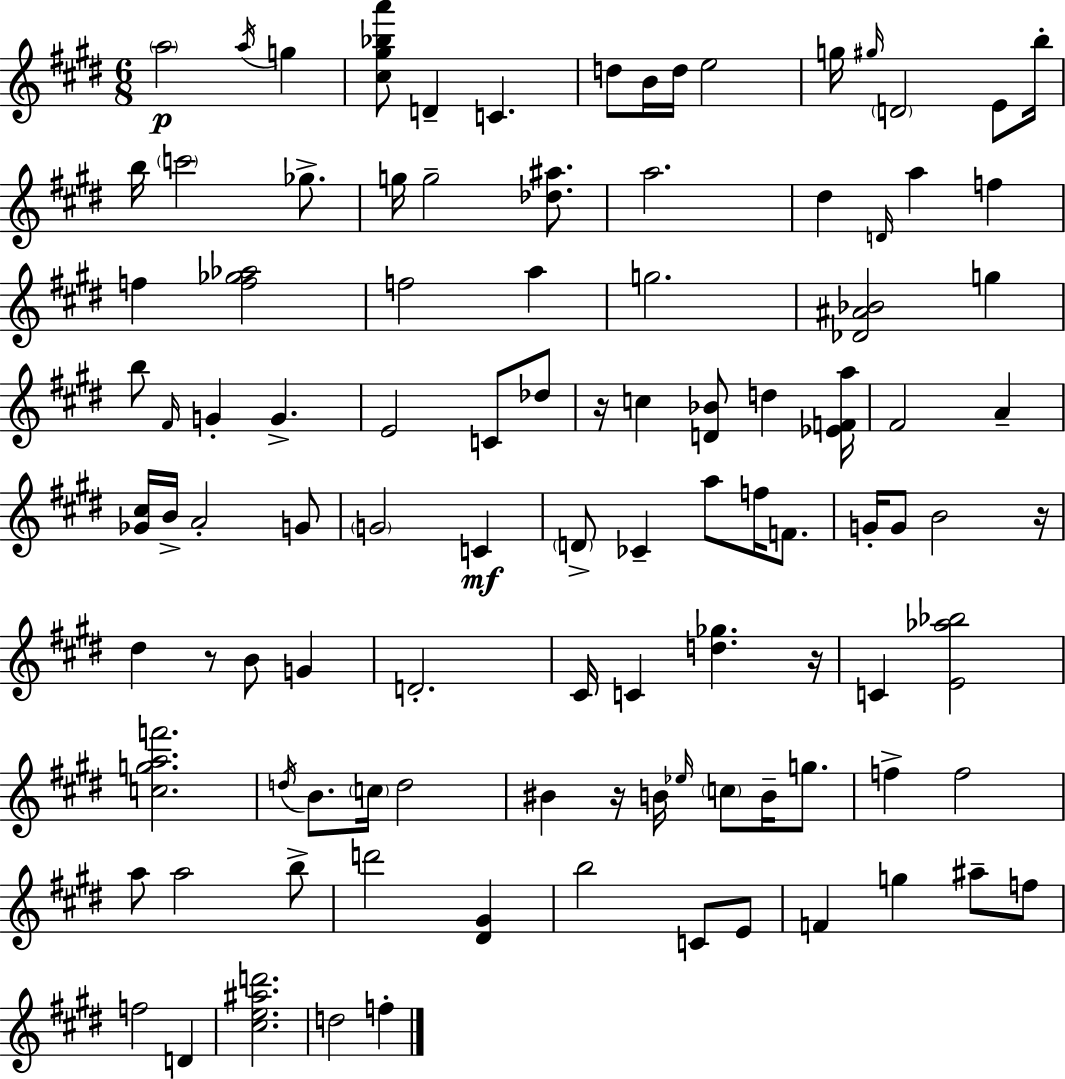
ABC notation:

X:1
T:
M:6/8
L:1/8
K:E
!p!a4 {/a/2} =g2 | [cg_ba'] !tenuto!=D2 =C3 | =d B/2 =d/2 e4 | =g/2 {^g/2} =D4 E .b/2 |
b/2 =c'4 !accent!_g3/2 | =g/2 !tenuto!=g4 [_d^a]3/2 | a6 | d2 {=D/2} a2 =f2 |
=f2 [=f_g_a]4 | =f4 a2 | =g6 | [_D^A_B]4 =g2 |
b {F/2} .=G2 !accent!=G3 | E4 =C _d | z/2 =c2 [=D_B] =d2 [_E=Fa]/2 | F4 !tenuto!A2 |
[_Gc]/2 !accent!B/2 .A4 =G | =G4 !mf!=C2 | !accent!=D !tenuto!_C2 a =f/2 =F3/2 | .=G/2 =G B4 z/2 |
d2 z B =G2 | .=D6 | C/2 =C2 [=d_g]3 z/2 | =C2 [E_a_b]4 |
[=c=ga=f']6 | {/=d/2} B3/2 =c/2 =d4 | ^B2 z/2 =B/2 {_e/2} =c !tenuto!=B/2 =g3/2 | !accent!=f2 =f4 |
a a4 !accent!b | =d'4 [^DG]2 | b4 =C E | =F2 =g2 !tenuto!^a =f |
=f4 =D2 | [ce^a=d']6 | =d4 .=f2 |]